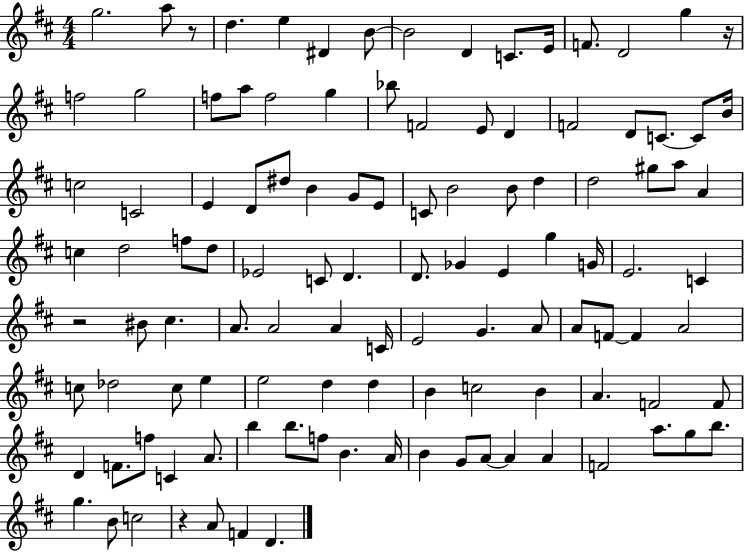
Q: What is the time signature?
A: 4/4